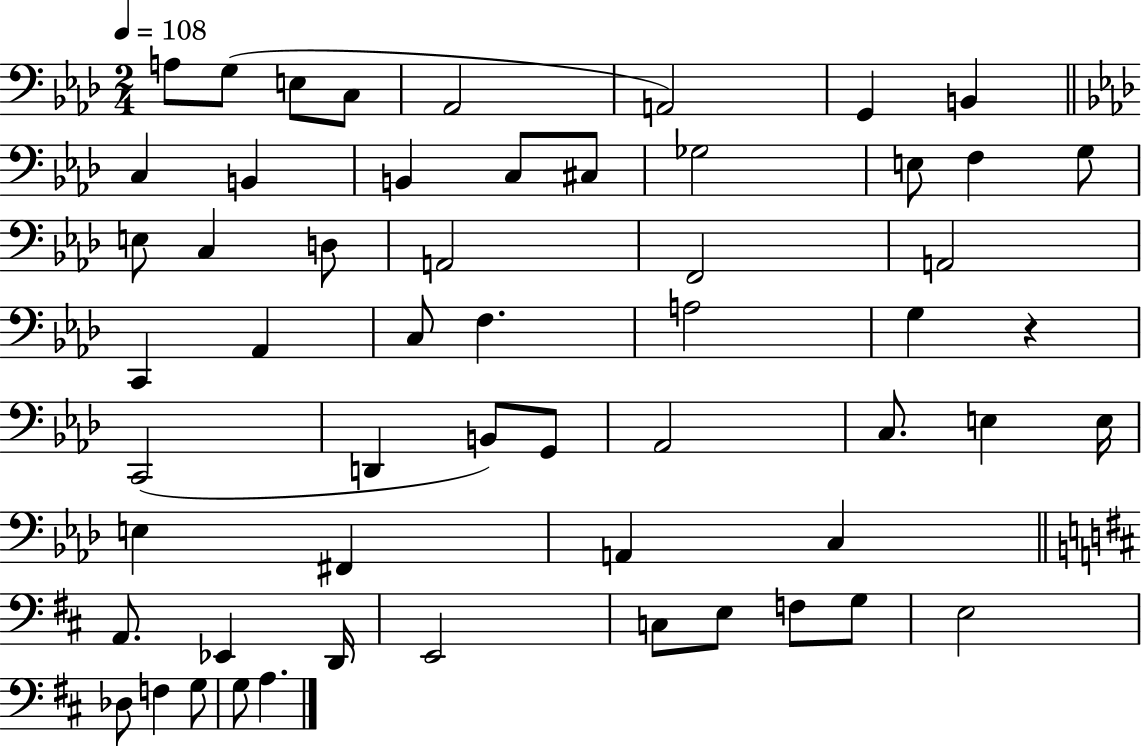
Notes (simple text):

A3/e G3/e E3/e C3/e Ab2/h A2/h G2/q B2/q C3/q B2/q B2/q C3/e C#3/e Gb3/h E3/e F3/q G3/e E3/e C3/q D3/e A2/h F2/h A2/h C2/q Ab2/q C3/e F3/q. A3/h G3/q R/q C2/h D2/q B2/e G2/e Ab2/h C3/e. E3/q E3/s E3/q F#2/q A2/q C3/q A2/e. Eb2/q D2/s E2/h C3/e E3/e F3/e G3/e E3/h Db3/e F3/q G3/e G3/e A3/q.